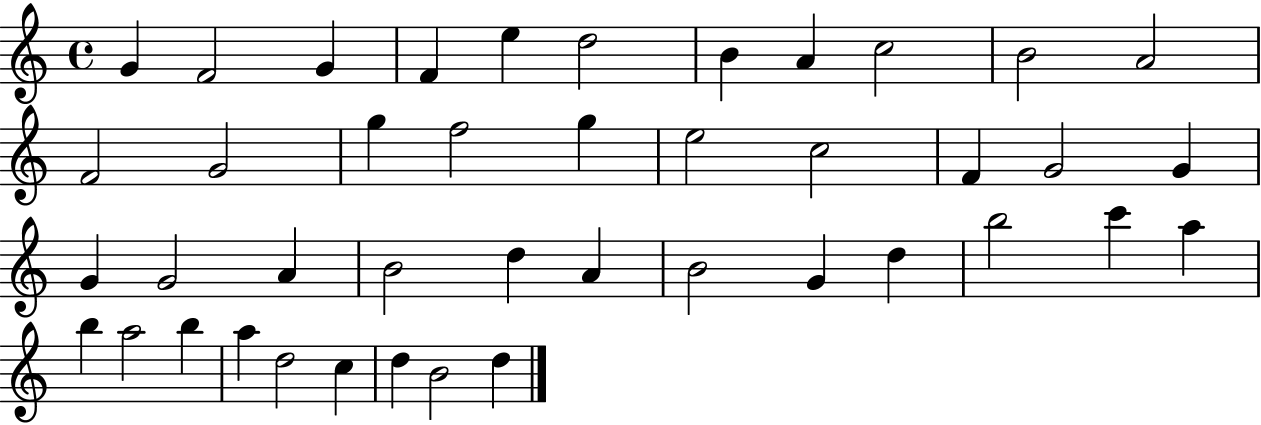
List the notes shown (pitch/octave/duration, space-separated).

G4/q F4/h G4/q F4/q E5/q D5/h B4/q A4/q C5/h B4/h A4/h F4/h G4/h G5/q F5/h G5/q E5/h C5/h F4/q G4/h G4/q G4/q G4/h A4/q B4/h D5/q A4/q B4/h G4/q D5/q B5/h C6/q A5/q B5/q A5/h B5/q A5/q D5/h C5/q D5/q B4/h D5/q